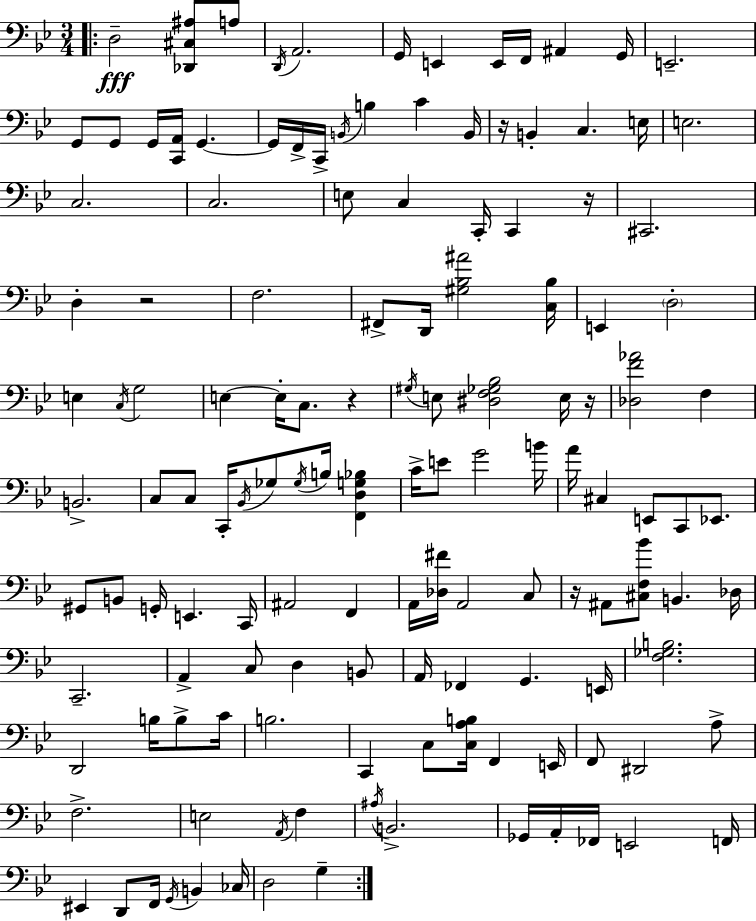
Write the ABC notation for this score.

X:1
T:
M:3/4
L:1/8
K:Gm clef=bass
|: !fff!!tenuto!D,4 [_D,,^C,^A,] =A, | {/D,,/2} A,,6 | G,,/2 =E,,2 =E,,/2 F,,/2 ^A,,2 G,,/2 | !tenuto!=E,,6 |
G,, G,, G,,/2 [C,,A,,]/2 G,,3- | G,,/2 !accent!F,,/2 !accent!C,,/2 {/=B,,/2} =B,2 C2 =B,,/2 | z/2 .=B,,2 C,3 =E,/2 | =E,6 |
C,6 | C,6 | =E, C,2 .C,,/2 C,,2 z/2 | ^C,,6 |
.D,2 z4 | F,6 | !accent!^F,, D,,/2 [^G,B,^A]4 [C,B,]/2 | =E,,2 .D,4 |
=E,2 {/C,/2} G,4 | =E,2- .=E,/2 C,3/2 z2 | {/^G,/2} =E, [^D,F,_G,B,]4 =E,/2 z/2 | [_D,F_A]4 F,2 |
!accent!=B,,6 | C, C, .C,,/2 {/B,,/2} _G, {/_G,/2} =B,/2 [F,,D,=G,_B,]2 | !accent!C/2 =E G4 =B/2 | A/2 ^C,2 =E,, =C,, _E,,3/2 |
^G,, =B,, .=G,,/2 =E,,3 C,,/2 | ^A,,4 F,,2 | A,,/2 [_D,^F]/2 A,,4 C, | z/2 ^A,, [^C,F,B] =B,,3 _D,/2 |
!tenuto!C,,6 | !accent!A,,2 C, D,2 =B,, | A,,/2 _F,,2 G,,3 =E,,/2 | [F,_G,=B,]6 |
D,,4 =B,/2 !accent!=B, C/2 | =B,6 | C,,2 C, [C,A,=B,]/2 F,,2 =E,,/2 | F,, ^D,,4 !accent!A, |
!accent!F,6 | =E,4 {/A,,/2} F,2 | {/^A,/2} !accent!=B,,6 | _G,,/2 .A,,/2 _F,,/2 =E,,4 =F,,/2 |
^E,,2 D,, F,,/2 {/G,,/2} =B,,2 _C,/2 | D,4 !tenuto!G,2 :|